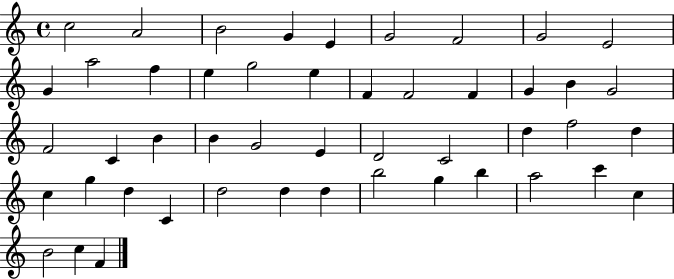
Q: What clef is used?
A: treble